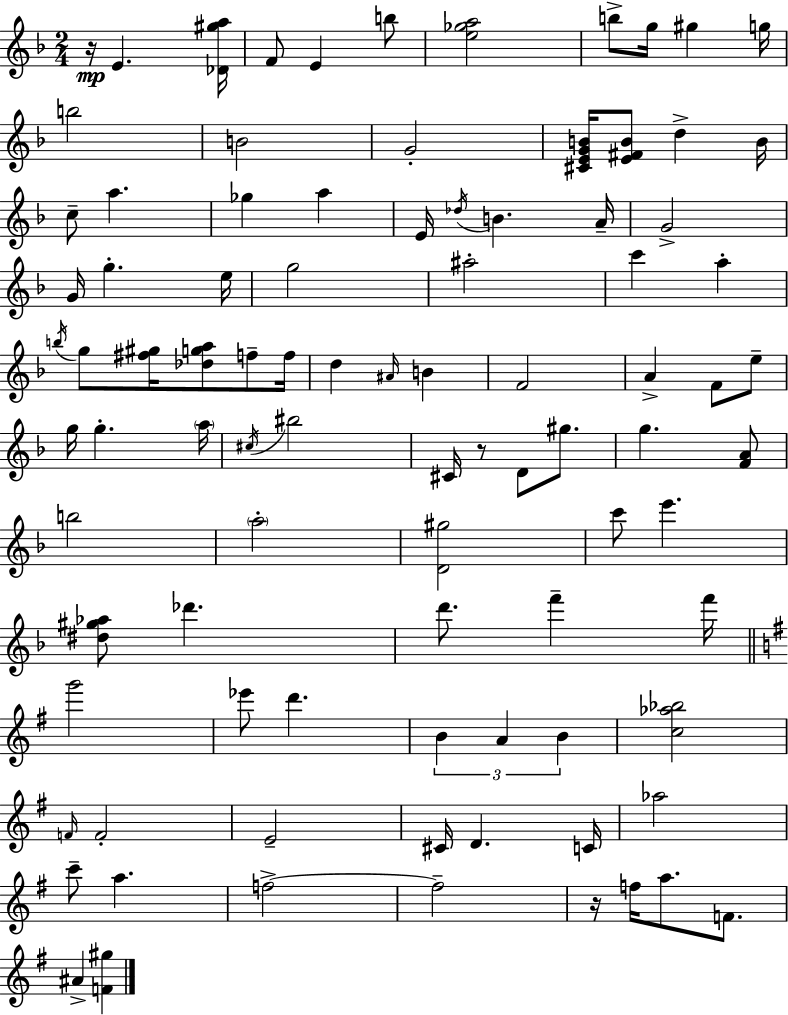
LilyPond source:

{
  \clef treble
  \numericTimeSignature
  \time 2/4
  \key d \minor
  r16\mp e'4. <des' gis'' a''>16 | f'8 e'4 b''8 | <e'' ges'' a''>2 | b''8-> g''16 gis''4 g''16 | \break b''2 | b'2 | g'2-. | <cis' e' g' b'>16 <e' fis' b'>8 d''4-> b'16 | \break c''8-- a''4. | ges''4 a''4 | e'16 \acciaccatura { des''16 } b'4. a'16-- | g'2-> | \break g'16 g''4.-. e''16 | g''2 | ais''2-. | c'''4 a''4-. | \break \acciaccatura { b''16 } g''8 <fis'' gis''>16 <des'' g'' a''>8 f''8-- f''16 | d''4 \grace { ais'16 } b'4 | f'2 | a'4-> f'8 e''8-- | \break g''16 g''4.-. \parenthesize a''16 | \acciaccatura { cis''16 } bis''2 | cis'16 r8 d'8 gis''8. | g''4. <f' a'>8 | \break b''2 | \parenthesize a''2-. | <d' gis''>2 | c'''8 e'''4. | \break <dis'' gis'' aes''>8 des'''4. | d'''8. f'''4-- f'''16 | \bar "||" \break \key g \major g'''2 | ees'''8 d'''4. | \tuplet 3/2 { b'4 a'4 b'4 } | <c'' aes'' bes''>2 | \break \grace { f'16 } f'2-. | e'2-- | cis'16 d'4. c'16 | aes''2 | \break c'''8-- a''4. | f''2->~ | f''2-- | r16 f''16 a''8. f'8. | \break ais'4-> <f' gis''>4 | \bar "|."
}